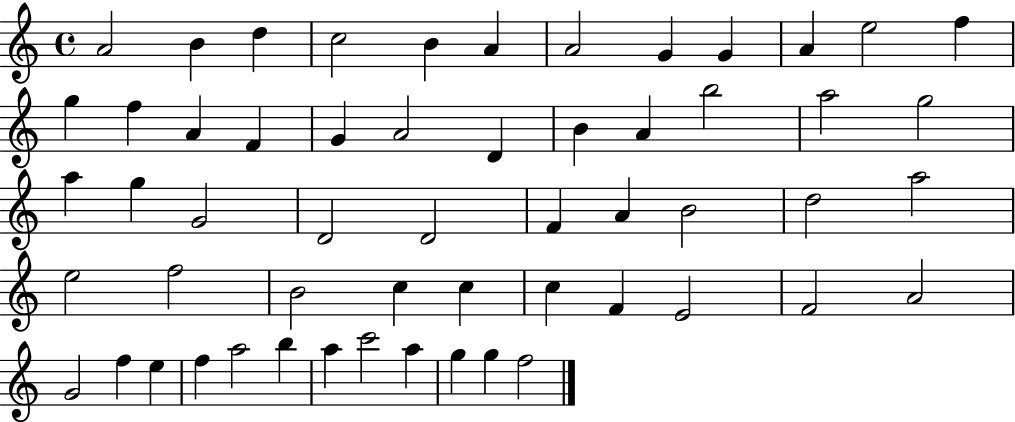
A4/h B4/q D5/q C5/h B4/q A4/q A4/h G4/q G4/q A4/q E5/h F5/q G5/q F5/q A4/q F4/q G4/q A4/h D4/q B4/q A4/q B5/h A5/h G5/h A5/q G5/q G4/h D4/h D4/h F4/q A4/q B4/h D5/h A5/h E5/h F5/h B4/h C5/q C5/q C5/q F4/q E4/h F4/h A4/h G4/h F5/q E5/q F5/q A5/h B5/q A5/q C6/h A5/q G5/q G5/q F5/h